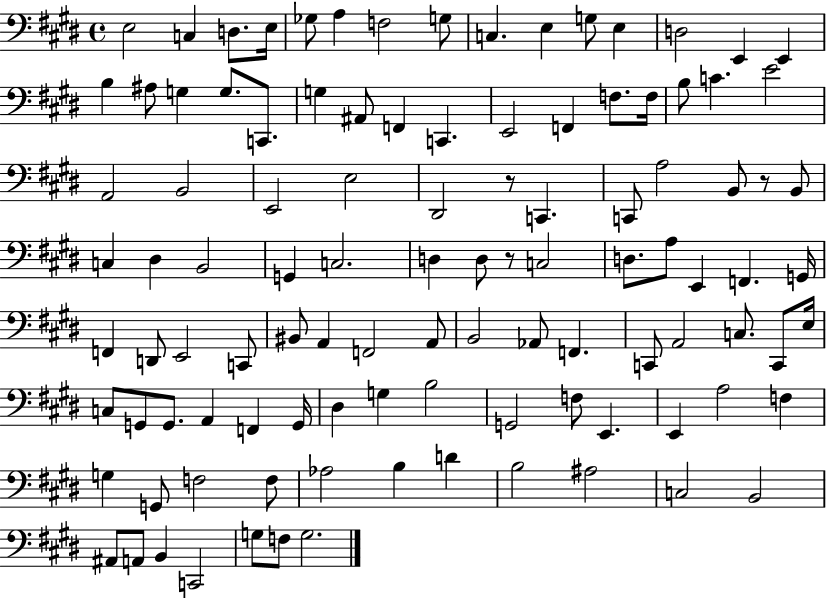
E3/h C3/q D3/e. E3/s Gb3/e A3/q F3/h G3/e C3/q. E3/q G3/e E3/q D3/h E2/q E2/q B3/q A#3/e G3/q G3/e. C2/e. G3/q A#2/e F2/q C2/q. E2/h F2/q F3/e. F3/s B3/e C4/q. E4/h A2/h B2/h E2/h E3/h D#2/h R/e C2/q. C2/e A3/h B2/e R/e B2/e C3/q D#3/q B2/h G2/q C3/h. D3/q D3/e R/e C3/h D3/e. A3/e E2/q F2/q. G2/s F2/q D2/e E2/h C2/e B#2/e A2/q F2/h A2/e B2/h Ab2/e F2/q. C2/e A2/h C3/e. C2/e E3/s C3/e G2/e G2/e. A2/q F2/q G2/s D#3/q G3/q B3/h G2/h F3/e E2/q. E2/q A3/h F3/q G3/q G2/e F3/h F3/e Ab3/h B3/q D4/q B3/h A#3/h C3/h B2/h A#2/e A2/e B2/q C2/h G3/e F3/e G3/h.